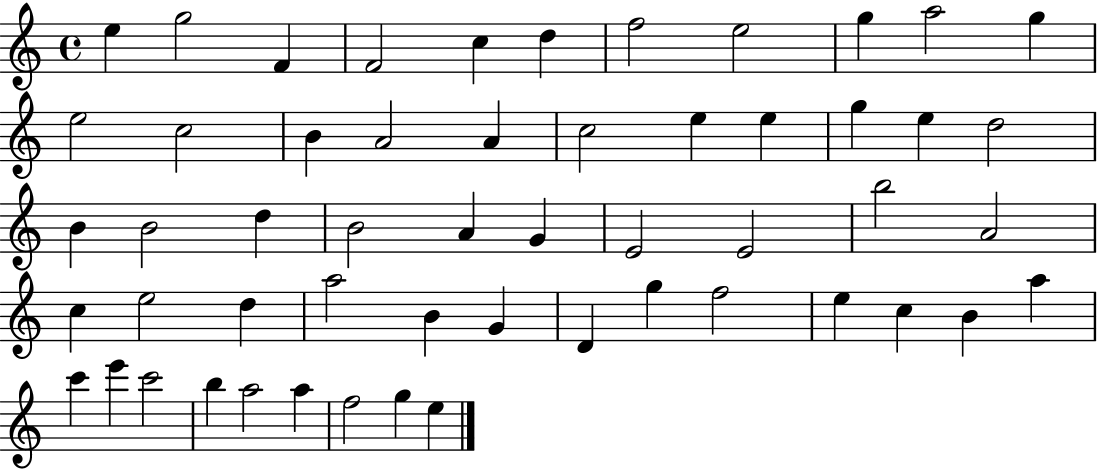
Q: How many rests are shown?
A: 0